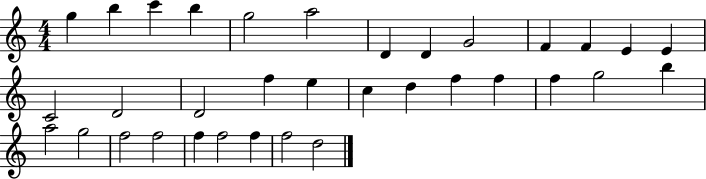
G5/q B5/q C6/q B5/q G5/h A5/h D4/q D4/q G4/h F4/q F4/q E4/q E4/q C4/h D4/h D4/h F5/q E5/q C5/q D5/q F5/q F5/q F5/q G5/h B5/q A5/h G5/h F5/h F5/h F5/q F5/h F5/q F5/h D5/h